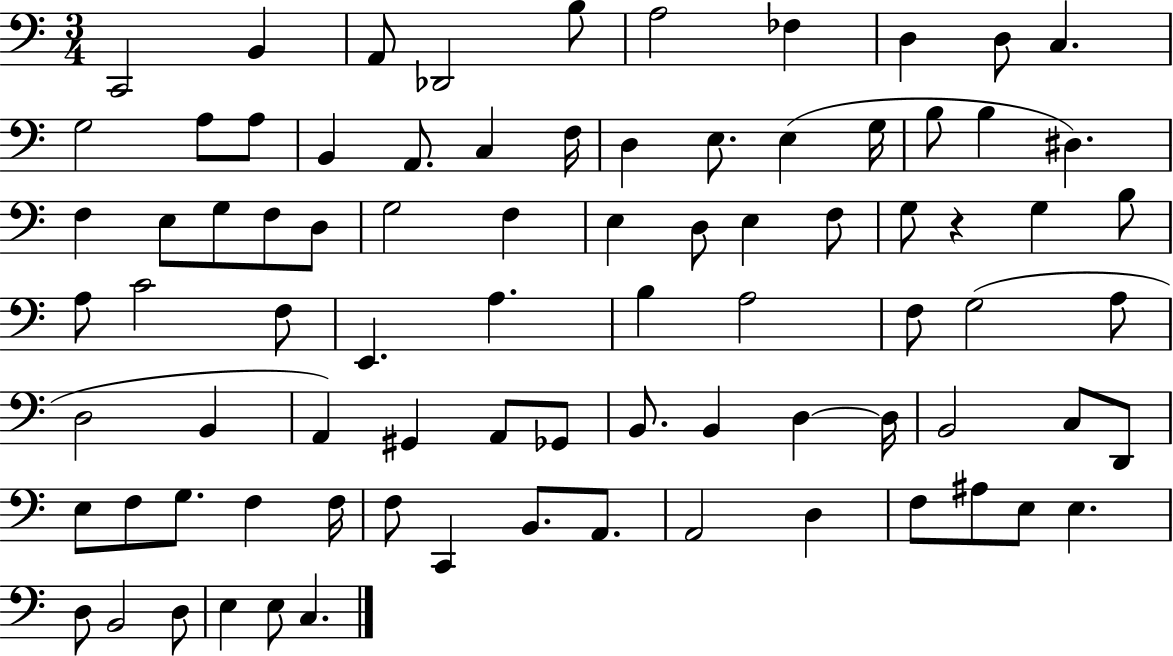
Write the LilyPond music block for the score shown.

{
  \clef bass
  \numericTimeSignature
  \time 3/4
  \key c \major
  c,2 b,4 | a,8 des,2 b8 | a2 fes4 | d4 d8 c4. | \break g2 a8 a8 | b,4 a,8. c4 f16 | d4 e8. e4( g16 | b8 b4 dis4.) | \break f4 e8 g8 f8 d8 | g2 f4 | e4 d8 e4 f8 | g8 r4 g4 b8 | \break a8 c'2 f8 | e,4. a4. | b4 a2 | f8 g2( a8 | \break d2 b,4 | a,4) gis,4 a,8 ges,8 | b,8. b,4 d4~ d16 | b,2 c8 d,8 | \break e8 f8 g8. f4 f16 | f8 c,4 b,8. a,8. | a,2 d4 | f8 ais8 e8 e4. | \break d8 b,2 d8 | e4 e8 c4. | \bar "|."
}